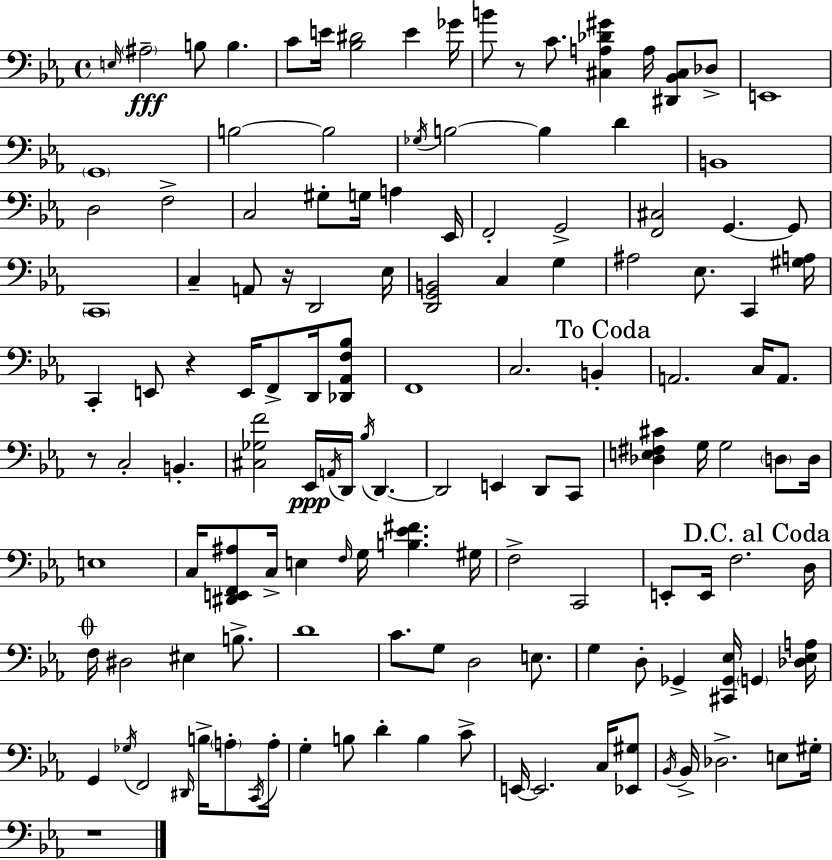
{
  \clef bass
  \time 4/4
  \defaultTimeSignature
  \key ees \major
  \grace { e16 }\fff \parenthesize ais2-- b8 b4. | c'8 e'16 <bes dis'>2 e'4 ges'16 | b'8 r8 c'8. <cis a des' gis'>4 a16 <dis, bes, cis>8 des8-> | e,1 | \break \parenthesize g,1 | b2~ b2 | \acciaccatura { ges16 } b2~ b4 d'4 | b,1 | \break d2 f2-> | c2 gis8-. g16 a4 ees,16 | f,2-. g,2-> | <f, cis>2 g,4.~ g,8 | \break \parenthesize c,1 | c4-- a,8 r16 d,2 ees16 | <d, g, b,>2 c4 g4 | ais2 ees8. c,4 <gis a>16 | \break c,4-. e,8 r4 e,16 f,8-> d,16 <des, aes, f bes>8 | f,1 | c2. b,4-. | \once \override Score.RehearsalMark.break-visibility = #begin-of-line-invisible \once \override Score.RehearsalMark.self-alignment-X = #RIGHT \mark "To Coda" a,2. c16 a,8. | \break r8 c2-. b,4.-. | <cis ges f'>2 ees,16\ppp \acciaccatura { a,16 } d,16 \acciaccatura { bes16 } d,4.~ | d,2 e,4 d,8 c,8 | <des e fis cis'>4 g16 g2 \parenthesize d8 d16 | \break e1 | c16 <dis, e, f, ais>8 c16-> e4 \grace { f16 } g16 <b ees' fis'>4. gis16 | f2-> c,2 | e,8-. e,16 f2. d16 | \break \once \override Score.RehearsalMark.break-visibility = #begin-of-line-invisible \once \override Score.RehearsalMark.self-alignment-X = #RIGHT \mark "D.C. al Coda" <>^\markup { \musicglyph "scripts.coda" } f16 dis2 eis4 b8.-> | d'1 | c'8. g8 d2 e8. | g4 d8-. ges,4-> <cis, ges, ees>16 \parenthesize g,4 <des ees a>16 | \break g,4 \acciaccatura { ges16 } f,2 \grace { dis,16 } b16-> \parenthesize a8-. \acciaccatura { c,16 } a16-. | g4-. b8 d'4-. b4 c'8-> | e,16~ e,2. c16 <ees, gis>8 | \acciaccatura { bes,16 } bes,16-> des2.-> e8 gis16-. | \break r1 | \bar "|."
}